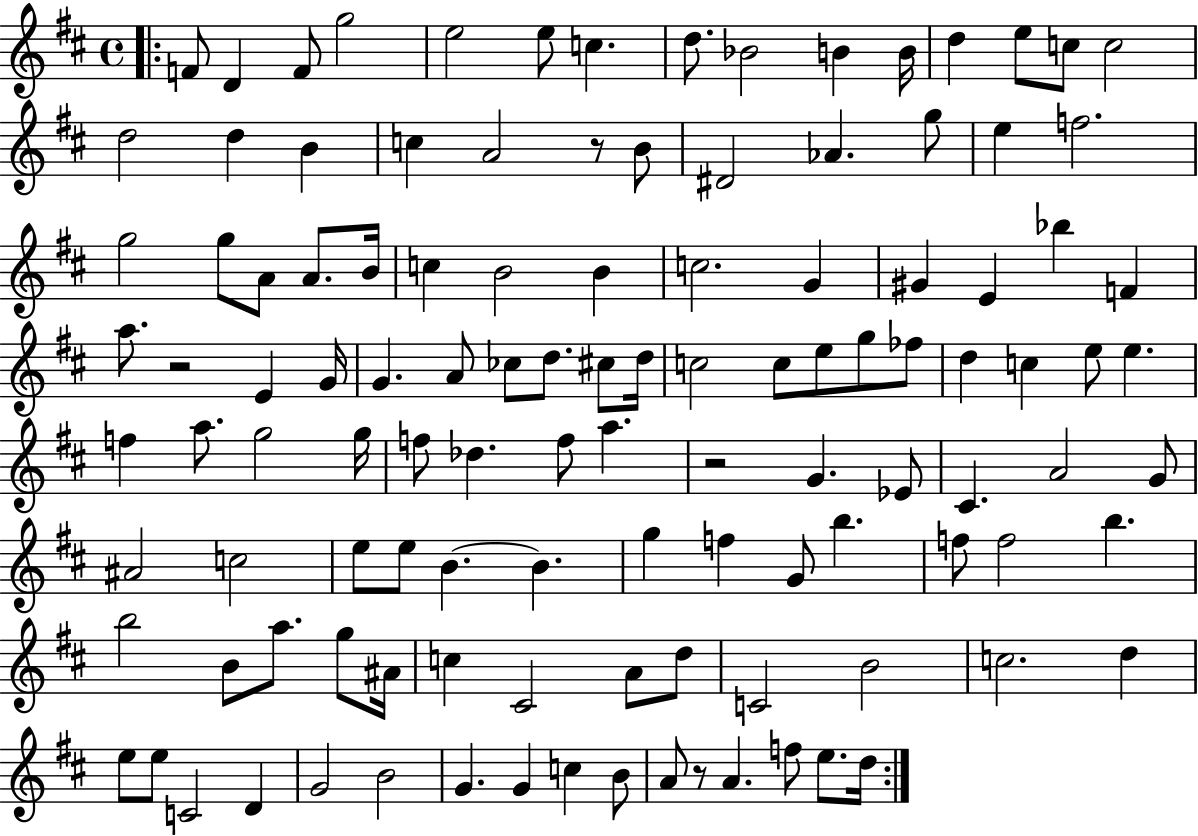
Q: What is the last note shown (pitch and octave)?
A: D5